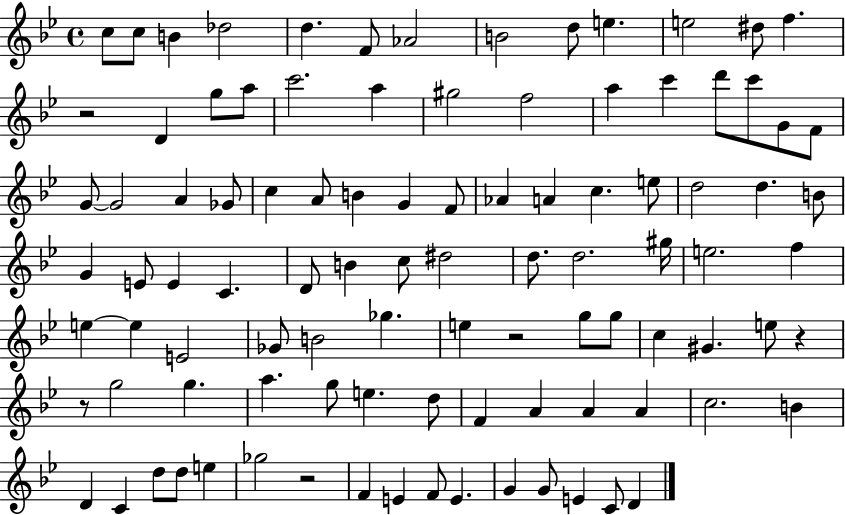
X:1
T:
M:C
L:1/8
K:Bb
c c =B2 _d4 | d3 F _A4 | =B4 d =e3 | =e4 ^d f3 |
z4 D2 g a | c'6 a2 | ^g4 f4 | a2 c'2 d' c' G F |
G- G4 A2 _G | c2 A =B2 G2 F | _A2 =A2 c3 =e | d4 d3 =B |
G2 =E =E2 C3 | D =B2 c ^d4 | d3/2 d6 ^g/2 | =e6 f2 |
=e2- =e2 =E4 | _G =B4 _g3 | =e2 z4 g g | c2 ^G3 =e z2 |
z g4 g3 | a3 g =e3 d | F2 A2 A2 A2 | c6 =B2 |
D2 C2 d d =e2 | _g4 z4 | F2 =E2 F =E3 | G2 G =E2 C D2 |]